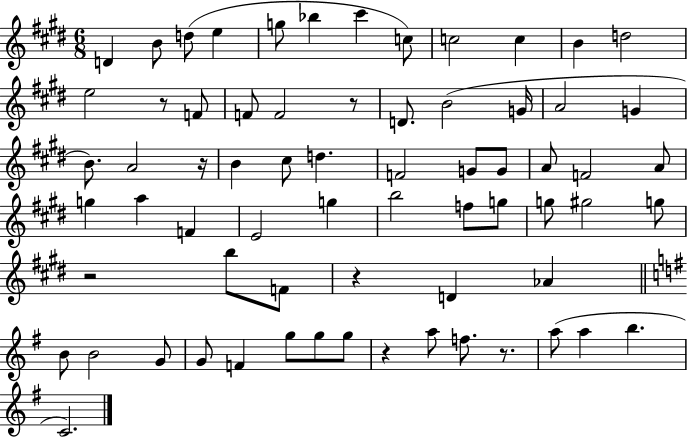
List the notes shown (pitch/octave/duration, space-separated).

D4/q B4/e D5/e E5/q G5/e Bb5/q C#6/q C5/e C5/h C5/q B4/q D5/h E5/h R/e F4/e F4/e F4/h R/e D4/e. B4/h G4/s A4/h G4/q B4/e. A4/h R/s B4/q C#5/e D5/q. F4/h G4/e G4/e A4/e F4/h A4/e G5/q A5/q F4/q E4/h G5/q B5/h F5/e G5/e G5/e G#5/h G5/e R/h B5/e F4/e R/q D4/q Ab4/q B4/e B4/h G4/e G4/e F4/q G5/e G5/e G5/e R/q A5/e F5/e. R/e. A5/e A5/q B5/q. C4/h.